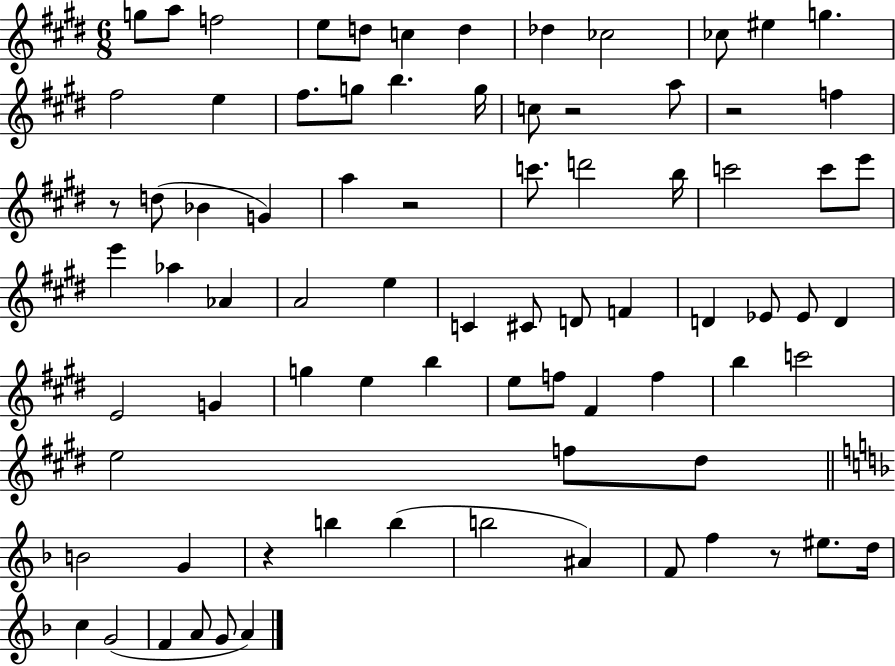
X:1
T:
M:6/8
L:1/8
K:E
=g a =f4 | e =d =c2 =d2 | _d2 _c4 | _c ^e2 =g3 |
f4 e2 | f3/2 =g b3 =g/2 | =c z4 a | z4 =f2 |
z (=d _B2 =G2) | a2 z4 | =c'3/2 =d'4 b/2 | =c'4 =c' e' |
e'2 _a2 _A2 | A4 e2 | =C2 ^C =D =F2 | =D2 _E _E =D2 |
E4 =G2 | =g2 e2 b2 | e =f ^F2 =f2 | b2 =c'4 |
e4 =f d ||
K:F
=B4 G2 | z2 =b2 (=b2 | =b4 ^A2) | F f2 z ^e3/2 d/2 |
c2 (G4 | F2 A G A2) |]